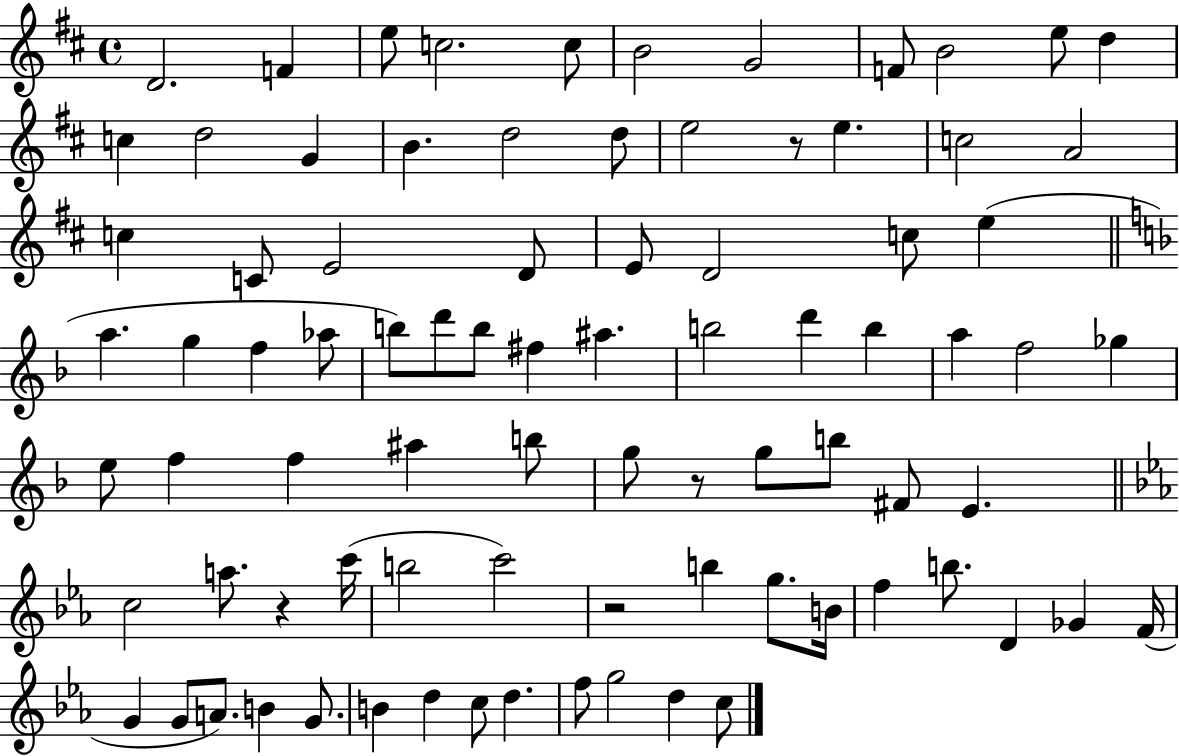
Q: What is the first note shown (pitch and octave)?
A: D4